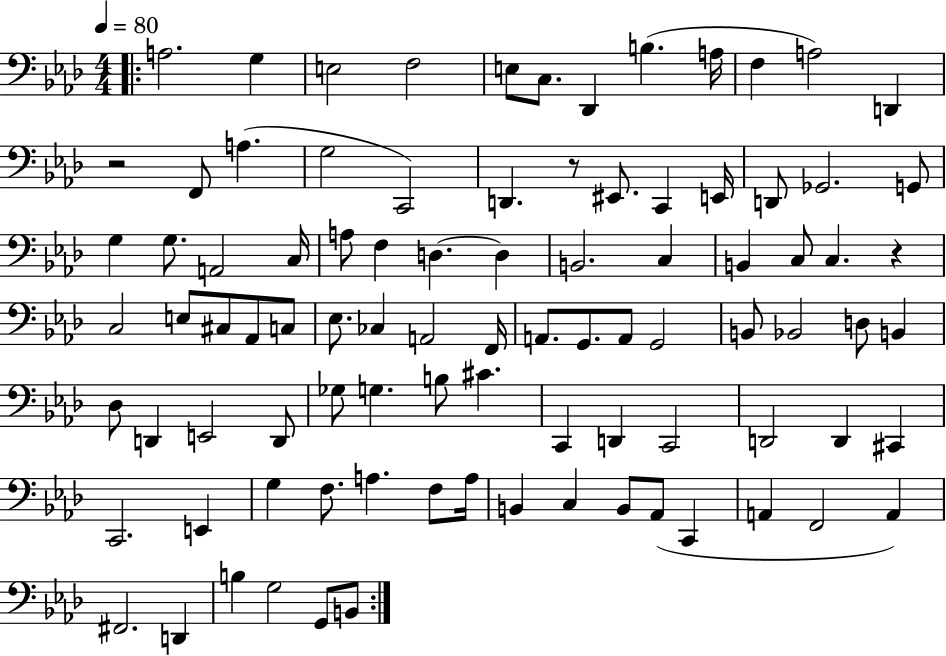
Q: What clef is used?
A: bass